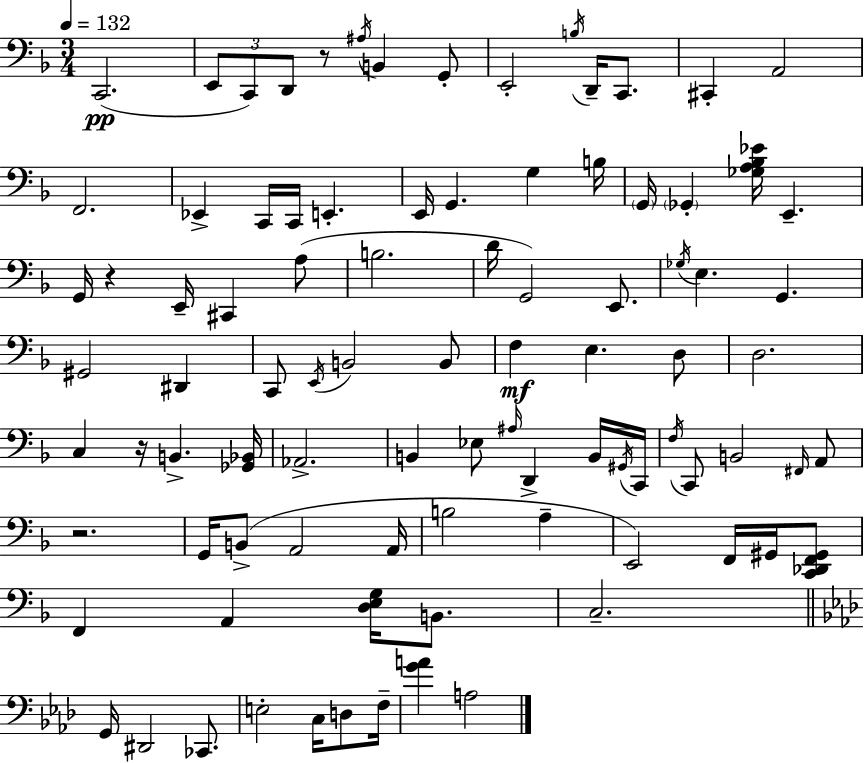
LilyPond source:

{
  \clef bass
  \numericTimeSignature
  \time 3/4
  \key d \minor
  \tempo 4 = 132
  c,2.(\pp | \tuplet 3/2 { e,8 c,8) d,8 } r8 \acciaccatura { ais16 } b,4 g,8-. | e,2-. \acciaccatura { b16 } d,16-- c,8. | cis,4-. a,2 | \break f,2. | ees,4-> c,16 c,16 e,4.-. | e,16 g,4. g4 b16 | \parenthesize g,16 \parenthesize ges,4-. <ges a bes ees'>16 e,4.-- | \break g,16 r4 e,16-- cis,4 a8( | b2. | d'16 g,2) e,8. | \acciaccatura { ges16 } e4. g,4. | \break gis,2 dis,4 | c,8 \acciaccatura { e,16 } b,2 b,8 | f4\mf e4. d8 | d2. | \break c4 r16 b,4.-> <ges, bes,>16 | aes,2.-> | b,4 ees8 \grace { ais16 } d,4-> b,16 \acciaccatura { gis,16 } c,16 | \acciaccatura { f16 } c,8 b,2 \grace { fis,16 } a,8 | \break r2. | g,16 b,8->( a,2 a,16 | b2 a4-- | e,2) f,16 gis,16 <c, des, f, gis,>8 | \break f,4 a,4 <d e g>16 b,8. | c2.-- | \bar "||" \break \key aes \major g,16 dis,2 ces,8. | e2-. c16 d8 f16-- | <g' a'>4 a2 | \bar "|."
}